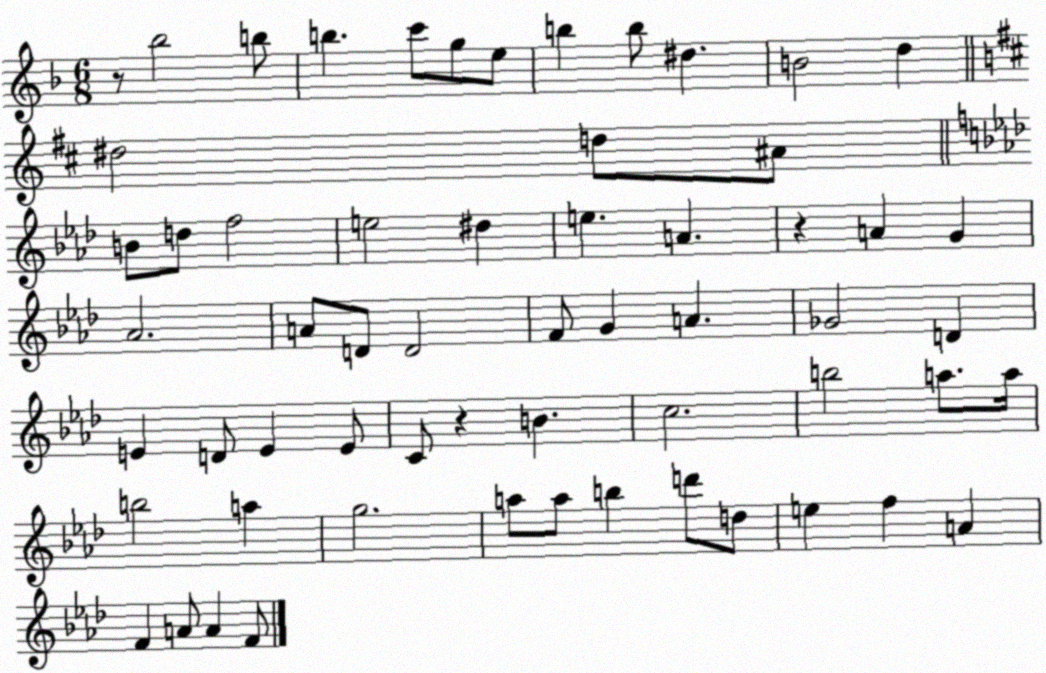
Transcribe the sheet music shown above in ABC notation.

X:1
T:
M:6/8
L:1/8
K:F
z b4 =b | =b3 c' g e | =b2 =b ^d3 | =B4 d2 ||
K:D
^d4 =d ^A ||
K:Ab
=B =d f4 | =e4 ^d2 | =e3 =A3 | z2 =A2 G2 |
A6 | =A =D =D4 | F G2 =A3 | _G4 =D2 |
=E2 =D =E2 =E | C z2 =B3 | c6 | =b4 =a3/2 =a/2 |
=b4 =a2 | g6 | =a =a =b2 =d' =d | =e2 f2 =A2 |
F2 =A =A2 F |]